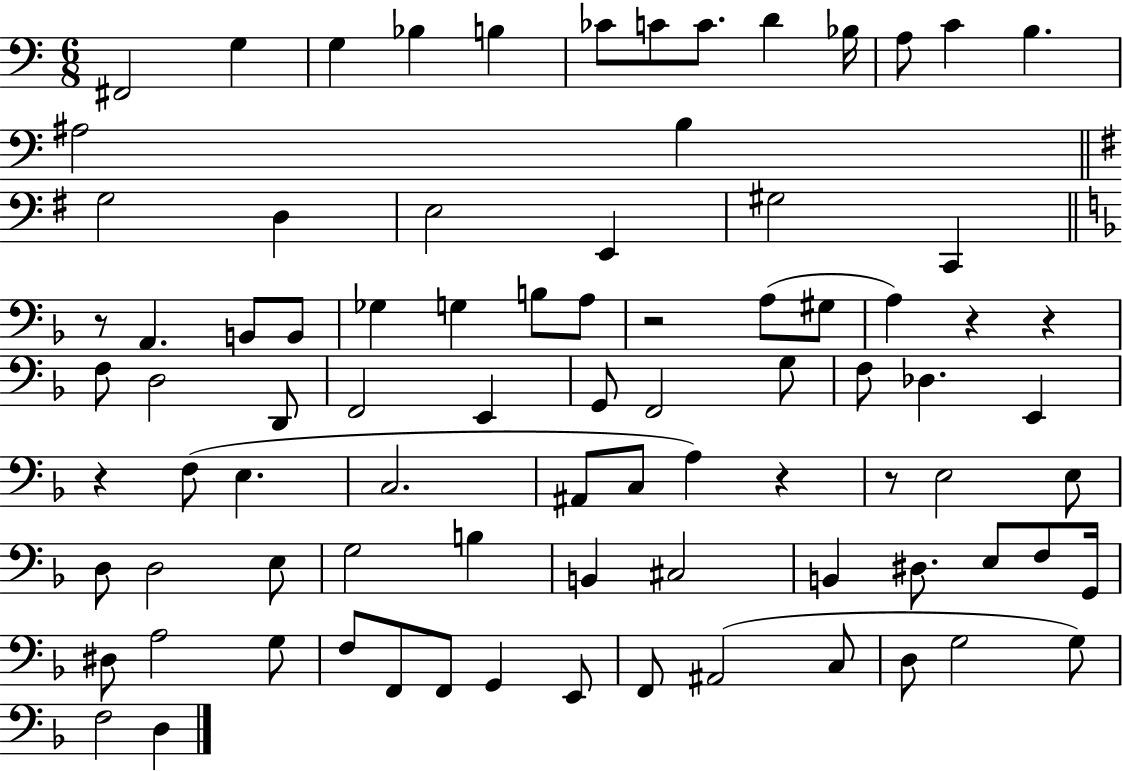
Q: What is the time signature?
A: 6/8